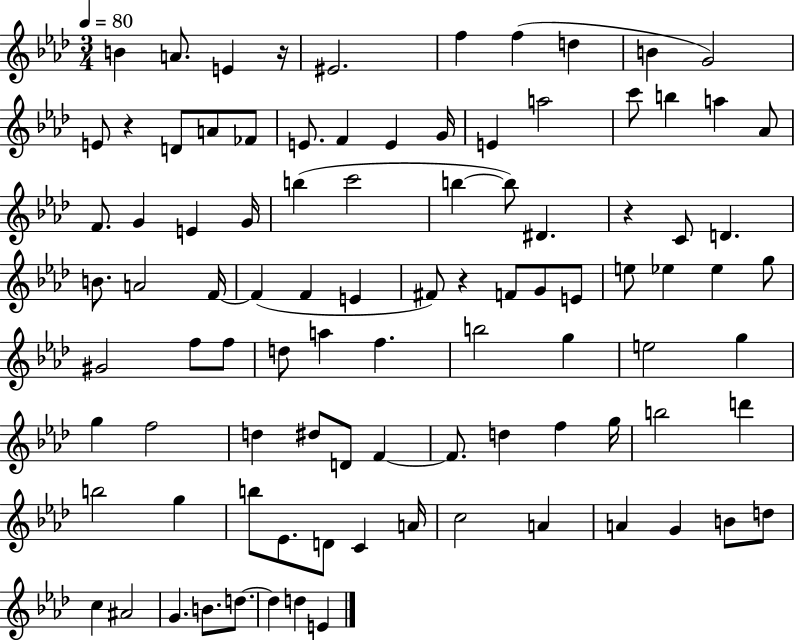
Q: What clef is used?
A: treble